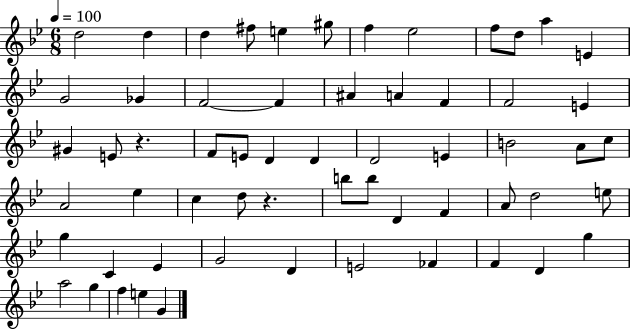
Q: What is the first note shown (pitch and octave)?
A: D5